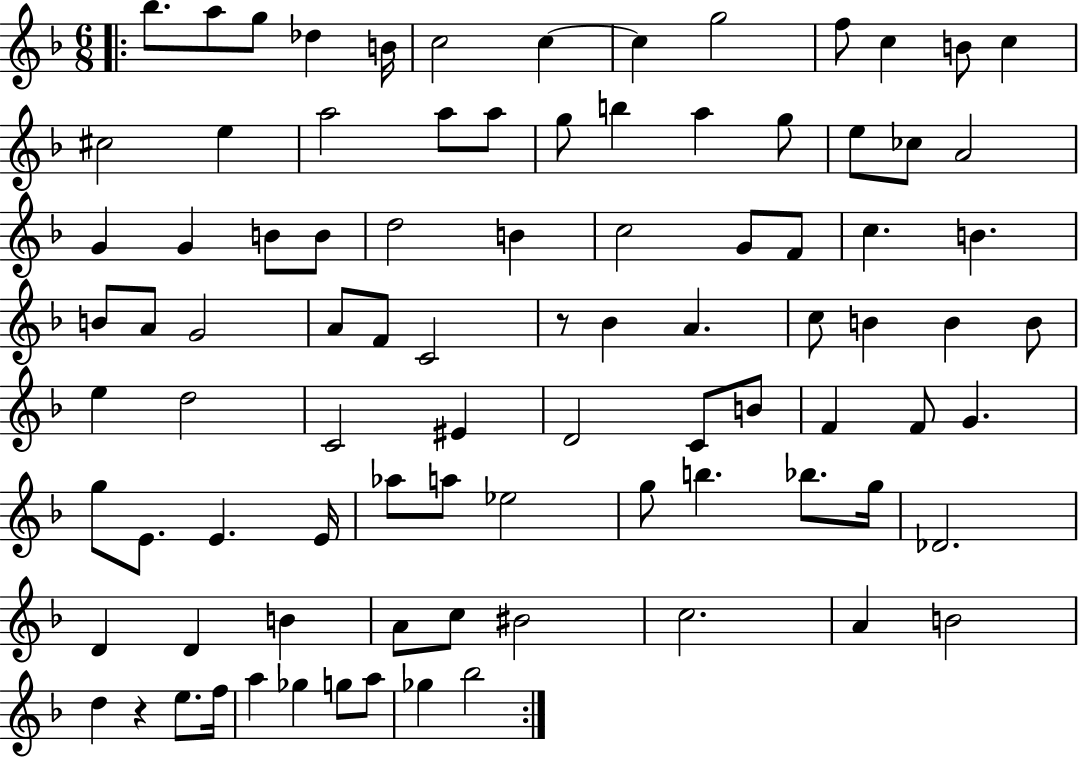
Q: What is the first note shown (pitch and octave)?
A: Bb5